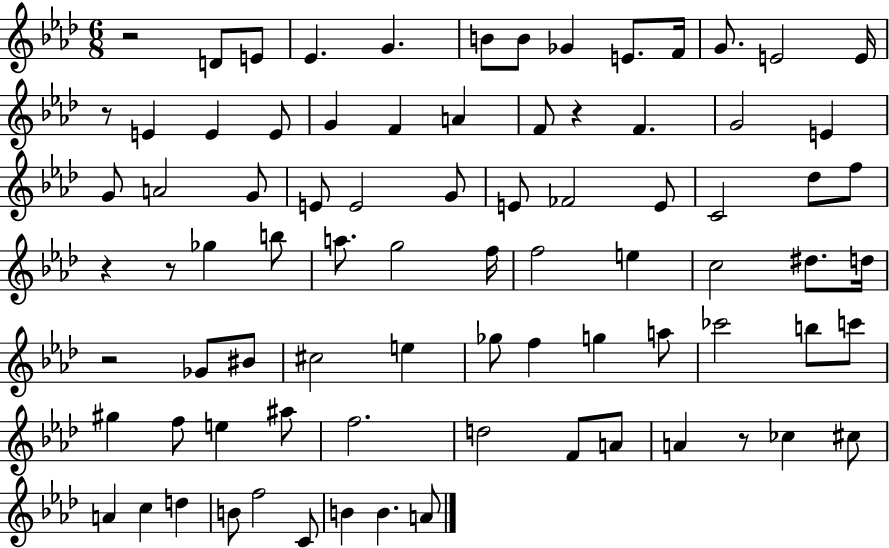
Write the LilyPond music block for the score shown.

{
  \clef treble
  \numericTimeSignature
  \time 6/8
  \key aes \major
  r2 d'8 e'8 | ees'4. g'4. | b'8 b'8 ges'4 e'8. f'16 | g'8. e'2 e'16 | \break r8 e'4 e'4 e'8 | g'4 f'4 a'4 | f'8 r4 f'4. | g'2 e'4 | \break g'8 a'2 g'8 | e'8 e'2 g'8 | e'8 fes'2 e'8 | c'2 des''8 f''8 | \break r4 r8 ges''4 b''8 | a''8. g''2 f''16 | f''2 e''4 | c''2 dis''8. d''16 | \break r2 ges'8 bis'8 | cis''2 e''4 | ges''8 f''4 g''4 a''8 | ces'''2 b''8 c'''8 | \break gis''4 f''8 e''4 ais''8 | f''2. | d''2 f'8 a'8 | a'4 r8 ces''4 cis''8 | \break a'4 c''4 d''4 | b'8 f''2 c'8 | b'4 b'4. a'8 | \bar "|."
}